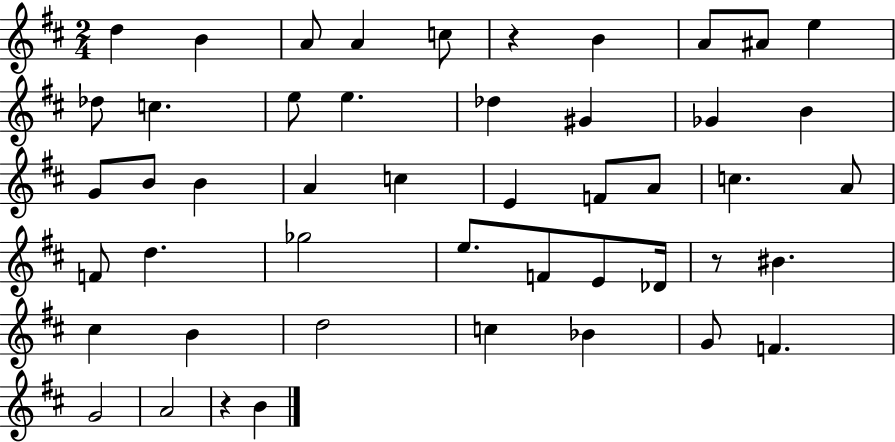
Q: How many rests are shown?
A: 3